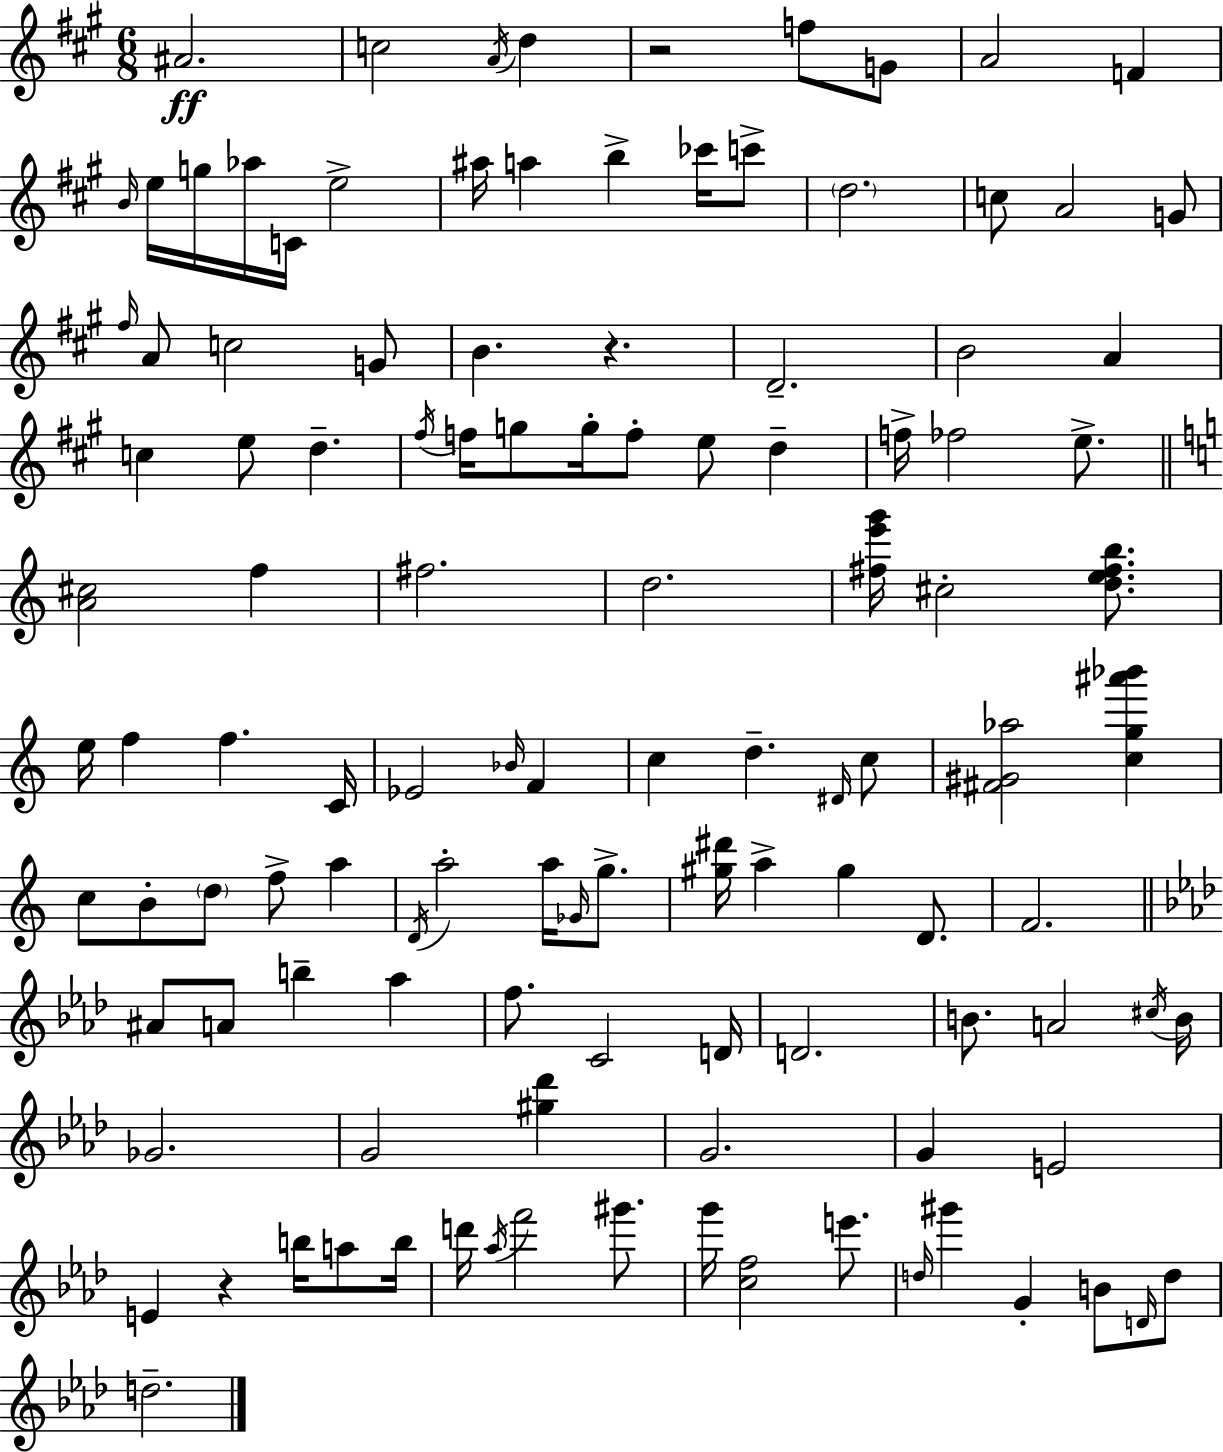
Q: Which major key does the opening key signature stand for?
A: A major